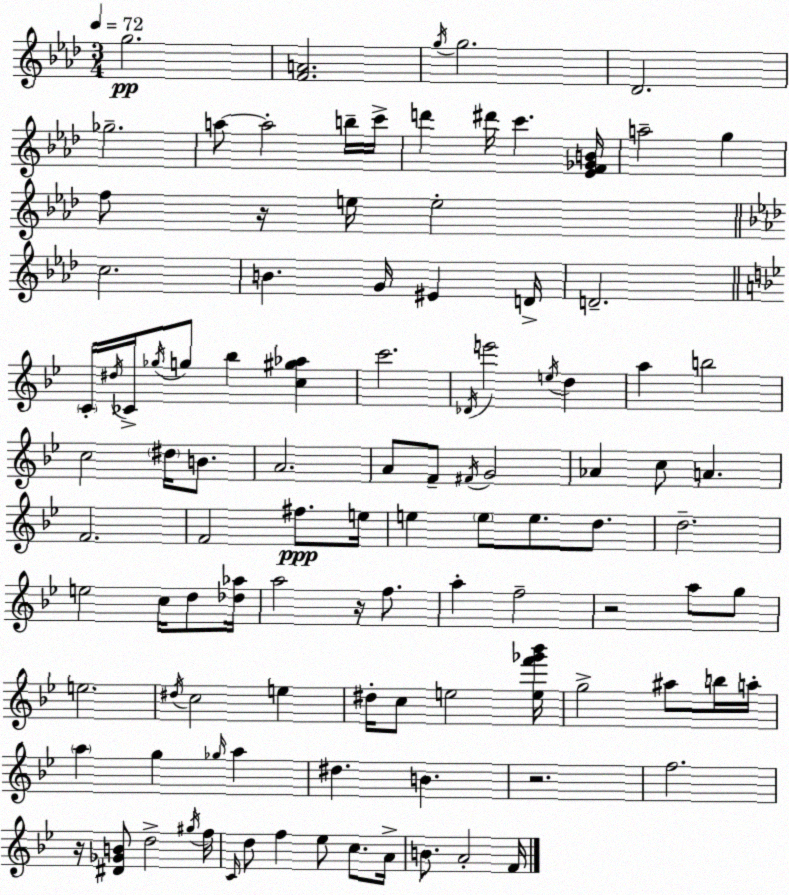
X:1
T:
M:3/4
L:1/8
Q:1/4=72
K:Fm
!pp!g6 | [F=A]6 | {/g/2} g6 | D6 |
!tenuto!_g6 | =a- .=a4 !tenuto!=b/2 !accent!c'/2 | =d'2 ^d'/2 c'3 [EF_G=B]/2 | !tenuto!=a4 g2 |
f z/2 =e/2 .=e4 ||
K:Ab
c6 | =B3 G/2 ^E2 !accent!=D/2 | !tenuto!=D6 ||
K:Bb
.C/2 {/^d/2} !accent!_C/2 {/_g/2} =g b2 [=c^g_a]2 | c'6 | {/_D/2} =e'4 {/=e/2} =d2 | a2 =b4 |
c4 ^d/2 =B3/2 | A6 | A !tenuto!F {/^F/2} G4 | _A2 c =A3 |
F6 | F4 !ppp!^f3/2 =e/2 | =e2 =e =e3/2 d3/2 | !tenuto!d6 |
=e4 c/2 d [_d_a]/2 | a4 z/2 f3/2 | .a2 !tenuto!f4 | z4 a g |
=e6 | {/^d/2} c4 =e2 | .^d/2 c =e4 [=ef'_g'b']/2 | !accent!g4 ^a =b/2 .=a/2 |
a2 g2 {_g/2} a2 | ^d3 =B3 | z6 | f6 |
z/2 [^D_G=B] !accent!=d4 {/^g/2} f/2 | {C/2} d f2 e c3/2 !accent!A/2 | =B3/2 .A4 F/2 |]